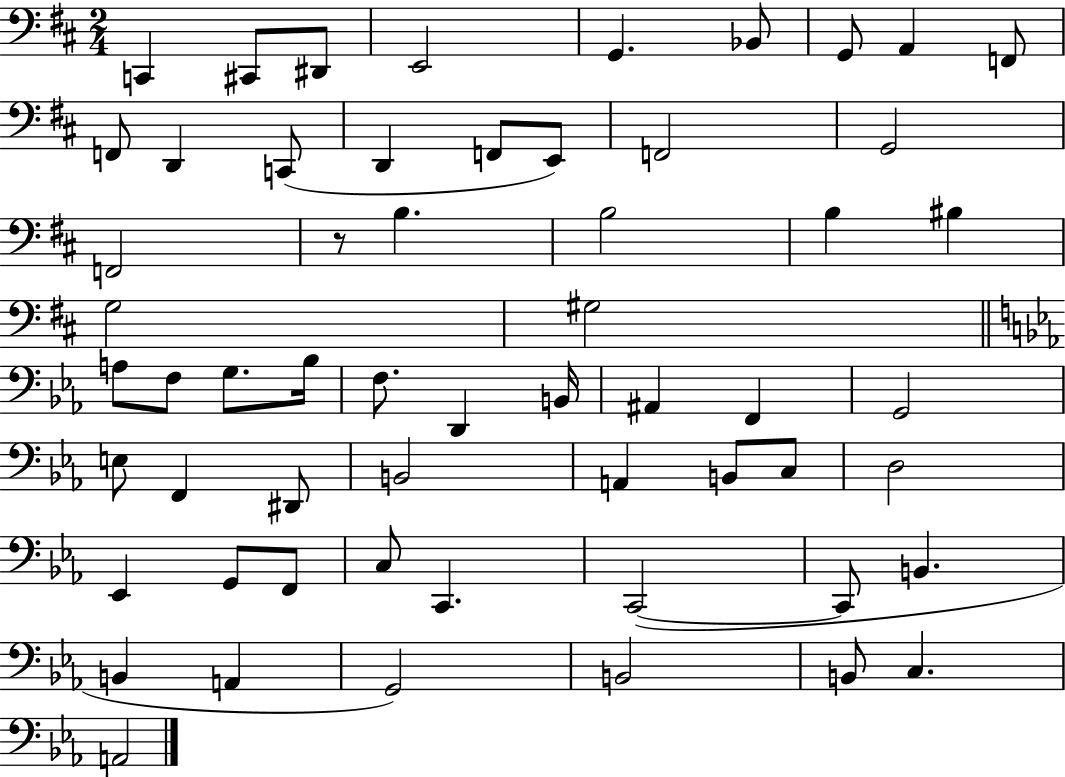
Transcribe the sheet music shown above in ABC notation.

X:1
T:
M:2/4
L:1/8
K:D clef=bass
=C,,2 ^C,, ^D,, | E,,4 | G,,3 _B,, | G,, A,,2 =F,, |
=F,, D,,2 (=C,, | D,,2 =F,, E,,) | =F,,4 | G,,4 |
=F,,4 | z B,3 | B,4 | B,2 ^B,2 |
G,4 | ^G,4 ||
K:Cm clef=bass
=A, F, G,3/2 B,/2 | F,3/2 D,,2 =B,,/2 | ^A,,2 F,,2 | G,,4 |
=E, F,,2 ^D,, | =B,,4 | =A,,2 =B,, C, | D,4 |
E,,2 G,, F,, | C, C,,3 | (C,,4- | C,, =B,,3 |
=B,,2 =A,,2 | G,,4) | =B,,4 | =B,, C,3 |
=A,,4 |]